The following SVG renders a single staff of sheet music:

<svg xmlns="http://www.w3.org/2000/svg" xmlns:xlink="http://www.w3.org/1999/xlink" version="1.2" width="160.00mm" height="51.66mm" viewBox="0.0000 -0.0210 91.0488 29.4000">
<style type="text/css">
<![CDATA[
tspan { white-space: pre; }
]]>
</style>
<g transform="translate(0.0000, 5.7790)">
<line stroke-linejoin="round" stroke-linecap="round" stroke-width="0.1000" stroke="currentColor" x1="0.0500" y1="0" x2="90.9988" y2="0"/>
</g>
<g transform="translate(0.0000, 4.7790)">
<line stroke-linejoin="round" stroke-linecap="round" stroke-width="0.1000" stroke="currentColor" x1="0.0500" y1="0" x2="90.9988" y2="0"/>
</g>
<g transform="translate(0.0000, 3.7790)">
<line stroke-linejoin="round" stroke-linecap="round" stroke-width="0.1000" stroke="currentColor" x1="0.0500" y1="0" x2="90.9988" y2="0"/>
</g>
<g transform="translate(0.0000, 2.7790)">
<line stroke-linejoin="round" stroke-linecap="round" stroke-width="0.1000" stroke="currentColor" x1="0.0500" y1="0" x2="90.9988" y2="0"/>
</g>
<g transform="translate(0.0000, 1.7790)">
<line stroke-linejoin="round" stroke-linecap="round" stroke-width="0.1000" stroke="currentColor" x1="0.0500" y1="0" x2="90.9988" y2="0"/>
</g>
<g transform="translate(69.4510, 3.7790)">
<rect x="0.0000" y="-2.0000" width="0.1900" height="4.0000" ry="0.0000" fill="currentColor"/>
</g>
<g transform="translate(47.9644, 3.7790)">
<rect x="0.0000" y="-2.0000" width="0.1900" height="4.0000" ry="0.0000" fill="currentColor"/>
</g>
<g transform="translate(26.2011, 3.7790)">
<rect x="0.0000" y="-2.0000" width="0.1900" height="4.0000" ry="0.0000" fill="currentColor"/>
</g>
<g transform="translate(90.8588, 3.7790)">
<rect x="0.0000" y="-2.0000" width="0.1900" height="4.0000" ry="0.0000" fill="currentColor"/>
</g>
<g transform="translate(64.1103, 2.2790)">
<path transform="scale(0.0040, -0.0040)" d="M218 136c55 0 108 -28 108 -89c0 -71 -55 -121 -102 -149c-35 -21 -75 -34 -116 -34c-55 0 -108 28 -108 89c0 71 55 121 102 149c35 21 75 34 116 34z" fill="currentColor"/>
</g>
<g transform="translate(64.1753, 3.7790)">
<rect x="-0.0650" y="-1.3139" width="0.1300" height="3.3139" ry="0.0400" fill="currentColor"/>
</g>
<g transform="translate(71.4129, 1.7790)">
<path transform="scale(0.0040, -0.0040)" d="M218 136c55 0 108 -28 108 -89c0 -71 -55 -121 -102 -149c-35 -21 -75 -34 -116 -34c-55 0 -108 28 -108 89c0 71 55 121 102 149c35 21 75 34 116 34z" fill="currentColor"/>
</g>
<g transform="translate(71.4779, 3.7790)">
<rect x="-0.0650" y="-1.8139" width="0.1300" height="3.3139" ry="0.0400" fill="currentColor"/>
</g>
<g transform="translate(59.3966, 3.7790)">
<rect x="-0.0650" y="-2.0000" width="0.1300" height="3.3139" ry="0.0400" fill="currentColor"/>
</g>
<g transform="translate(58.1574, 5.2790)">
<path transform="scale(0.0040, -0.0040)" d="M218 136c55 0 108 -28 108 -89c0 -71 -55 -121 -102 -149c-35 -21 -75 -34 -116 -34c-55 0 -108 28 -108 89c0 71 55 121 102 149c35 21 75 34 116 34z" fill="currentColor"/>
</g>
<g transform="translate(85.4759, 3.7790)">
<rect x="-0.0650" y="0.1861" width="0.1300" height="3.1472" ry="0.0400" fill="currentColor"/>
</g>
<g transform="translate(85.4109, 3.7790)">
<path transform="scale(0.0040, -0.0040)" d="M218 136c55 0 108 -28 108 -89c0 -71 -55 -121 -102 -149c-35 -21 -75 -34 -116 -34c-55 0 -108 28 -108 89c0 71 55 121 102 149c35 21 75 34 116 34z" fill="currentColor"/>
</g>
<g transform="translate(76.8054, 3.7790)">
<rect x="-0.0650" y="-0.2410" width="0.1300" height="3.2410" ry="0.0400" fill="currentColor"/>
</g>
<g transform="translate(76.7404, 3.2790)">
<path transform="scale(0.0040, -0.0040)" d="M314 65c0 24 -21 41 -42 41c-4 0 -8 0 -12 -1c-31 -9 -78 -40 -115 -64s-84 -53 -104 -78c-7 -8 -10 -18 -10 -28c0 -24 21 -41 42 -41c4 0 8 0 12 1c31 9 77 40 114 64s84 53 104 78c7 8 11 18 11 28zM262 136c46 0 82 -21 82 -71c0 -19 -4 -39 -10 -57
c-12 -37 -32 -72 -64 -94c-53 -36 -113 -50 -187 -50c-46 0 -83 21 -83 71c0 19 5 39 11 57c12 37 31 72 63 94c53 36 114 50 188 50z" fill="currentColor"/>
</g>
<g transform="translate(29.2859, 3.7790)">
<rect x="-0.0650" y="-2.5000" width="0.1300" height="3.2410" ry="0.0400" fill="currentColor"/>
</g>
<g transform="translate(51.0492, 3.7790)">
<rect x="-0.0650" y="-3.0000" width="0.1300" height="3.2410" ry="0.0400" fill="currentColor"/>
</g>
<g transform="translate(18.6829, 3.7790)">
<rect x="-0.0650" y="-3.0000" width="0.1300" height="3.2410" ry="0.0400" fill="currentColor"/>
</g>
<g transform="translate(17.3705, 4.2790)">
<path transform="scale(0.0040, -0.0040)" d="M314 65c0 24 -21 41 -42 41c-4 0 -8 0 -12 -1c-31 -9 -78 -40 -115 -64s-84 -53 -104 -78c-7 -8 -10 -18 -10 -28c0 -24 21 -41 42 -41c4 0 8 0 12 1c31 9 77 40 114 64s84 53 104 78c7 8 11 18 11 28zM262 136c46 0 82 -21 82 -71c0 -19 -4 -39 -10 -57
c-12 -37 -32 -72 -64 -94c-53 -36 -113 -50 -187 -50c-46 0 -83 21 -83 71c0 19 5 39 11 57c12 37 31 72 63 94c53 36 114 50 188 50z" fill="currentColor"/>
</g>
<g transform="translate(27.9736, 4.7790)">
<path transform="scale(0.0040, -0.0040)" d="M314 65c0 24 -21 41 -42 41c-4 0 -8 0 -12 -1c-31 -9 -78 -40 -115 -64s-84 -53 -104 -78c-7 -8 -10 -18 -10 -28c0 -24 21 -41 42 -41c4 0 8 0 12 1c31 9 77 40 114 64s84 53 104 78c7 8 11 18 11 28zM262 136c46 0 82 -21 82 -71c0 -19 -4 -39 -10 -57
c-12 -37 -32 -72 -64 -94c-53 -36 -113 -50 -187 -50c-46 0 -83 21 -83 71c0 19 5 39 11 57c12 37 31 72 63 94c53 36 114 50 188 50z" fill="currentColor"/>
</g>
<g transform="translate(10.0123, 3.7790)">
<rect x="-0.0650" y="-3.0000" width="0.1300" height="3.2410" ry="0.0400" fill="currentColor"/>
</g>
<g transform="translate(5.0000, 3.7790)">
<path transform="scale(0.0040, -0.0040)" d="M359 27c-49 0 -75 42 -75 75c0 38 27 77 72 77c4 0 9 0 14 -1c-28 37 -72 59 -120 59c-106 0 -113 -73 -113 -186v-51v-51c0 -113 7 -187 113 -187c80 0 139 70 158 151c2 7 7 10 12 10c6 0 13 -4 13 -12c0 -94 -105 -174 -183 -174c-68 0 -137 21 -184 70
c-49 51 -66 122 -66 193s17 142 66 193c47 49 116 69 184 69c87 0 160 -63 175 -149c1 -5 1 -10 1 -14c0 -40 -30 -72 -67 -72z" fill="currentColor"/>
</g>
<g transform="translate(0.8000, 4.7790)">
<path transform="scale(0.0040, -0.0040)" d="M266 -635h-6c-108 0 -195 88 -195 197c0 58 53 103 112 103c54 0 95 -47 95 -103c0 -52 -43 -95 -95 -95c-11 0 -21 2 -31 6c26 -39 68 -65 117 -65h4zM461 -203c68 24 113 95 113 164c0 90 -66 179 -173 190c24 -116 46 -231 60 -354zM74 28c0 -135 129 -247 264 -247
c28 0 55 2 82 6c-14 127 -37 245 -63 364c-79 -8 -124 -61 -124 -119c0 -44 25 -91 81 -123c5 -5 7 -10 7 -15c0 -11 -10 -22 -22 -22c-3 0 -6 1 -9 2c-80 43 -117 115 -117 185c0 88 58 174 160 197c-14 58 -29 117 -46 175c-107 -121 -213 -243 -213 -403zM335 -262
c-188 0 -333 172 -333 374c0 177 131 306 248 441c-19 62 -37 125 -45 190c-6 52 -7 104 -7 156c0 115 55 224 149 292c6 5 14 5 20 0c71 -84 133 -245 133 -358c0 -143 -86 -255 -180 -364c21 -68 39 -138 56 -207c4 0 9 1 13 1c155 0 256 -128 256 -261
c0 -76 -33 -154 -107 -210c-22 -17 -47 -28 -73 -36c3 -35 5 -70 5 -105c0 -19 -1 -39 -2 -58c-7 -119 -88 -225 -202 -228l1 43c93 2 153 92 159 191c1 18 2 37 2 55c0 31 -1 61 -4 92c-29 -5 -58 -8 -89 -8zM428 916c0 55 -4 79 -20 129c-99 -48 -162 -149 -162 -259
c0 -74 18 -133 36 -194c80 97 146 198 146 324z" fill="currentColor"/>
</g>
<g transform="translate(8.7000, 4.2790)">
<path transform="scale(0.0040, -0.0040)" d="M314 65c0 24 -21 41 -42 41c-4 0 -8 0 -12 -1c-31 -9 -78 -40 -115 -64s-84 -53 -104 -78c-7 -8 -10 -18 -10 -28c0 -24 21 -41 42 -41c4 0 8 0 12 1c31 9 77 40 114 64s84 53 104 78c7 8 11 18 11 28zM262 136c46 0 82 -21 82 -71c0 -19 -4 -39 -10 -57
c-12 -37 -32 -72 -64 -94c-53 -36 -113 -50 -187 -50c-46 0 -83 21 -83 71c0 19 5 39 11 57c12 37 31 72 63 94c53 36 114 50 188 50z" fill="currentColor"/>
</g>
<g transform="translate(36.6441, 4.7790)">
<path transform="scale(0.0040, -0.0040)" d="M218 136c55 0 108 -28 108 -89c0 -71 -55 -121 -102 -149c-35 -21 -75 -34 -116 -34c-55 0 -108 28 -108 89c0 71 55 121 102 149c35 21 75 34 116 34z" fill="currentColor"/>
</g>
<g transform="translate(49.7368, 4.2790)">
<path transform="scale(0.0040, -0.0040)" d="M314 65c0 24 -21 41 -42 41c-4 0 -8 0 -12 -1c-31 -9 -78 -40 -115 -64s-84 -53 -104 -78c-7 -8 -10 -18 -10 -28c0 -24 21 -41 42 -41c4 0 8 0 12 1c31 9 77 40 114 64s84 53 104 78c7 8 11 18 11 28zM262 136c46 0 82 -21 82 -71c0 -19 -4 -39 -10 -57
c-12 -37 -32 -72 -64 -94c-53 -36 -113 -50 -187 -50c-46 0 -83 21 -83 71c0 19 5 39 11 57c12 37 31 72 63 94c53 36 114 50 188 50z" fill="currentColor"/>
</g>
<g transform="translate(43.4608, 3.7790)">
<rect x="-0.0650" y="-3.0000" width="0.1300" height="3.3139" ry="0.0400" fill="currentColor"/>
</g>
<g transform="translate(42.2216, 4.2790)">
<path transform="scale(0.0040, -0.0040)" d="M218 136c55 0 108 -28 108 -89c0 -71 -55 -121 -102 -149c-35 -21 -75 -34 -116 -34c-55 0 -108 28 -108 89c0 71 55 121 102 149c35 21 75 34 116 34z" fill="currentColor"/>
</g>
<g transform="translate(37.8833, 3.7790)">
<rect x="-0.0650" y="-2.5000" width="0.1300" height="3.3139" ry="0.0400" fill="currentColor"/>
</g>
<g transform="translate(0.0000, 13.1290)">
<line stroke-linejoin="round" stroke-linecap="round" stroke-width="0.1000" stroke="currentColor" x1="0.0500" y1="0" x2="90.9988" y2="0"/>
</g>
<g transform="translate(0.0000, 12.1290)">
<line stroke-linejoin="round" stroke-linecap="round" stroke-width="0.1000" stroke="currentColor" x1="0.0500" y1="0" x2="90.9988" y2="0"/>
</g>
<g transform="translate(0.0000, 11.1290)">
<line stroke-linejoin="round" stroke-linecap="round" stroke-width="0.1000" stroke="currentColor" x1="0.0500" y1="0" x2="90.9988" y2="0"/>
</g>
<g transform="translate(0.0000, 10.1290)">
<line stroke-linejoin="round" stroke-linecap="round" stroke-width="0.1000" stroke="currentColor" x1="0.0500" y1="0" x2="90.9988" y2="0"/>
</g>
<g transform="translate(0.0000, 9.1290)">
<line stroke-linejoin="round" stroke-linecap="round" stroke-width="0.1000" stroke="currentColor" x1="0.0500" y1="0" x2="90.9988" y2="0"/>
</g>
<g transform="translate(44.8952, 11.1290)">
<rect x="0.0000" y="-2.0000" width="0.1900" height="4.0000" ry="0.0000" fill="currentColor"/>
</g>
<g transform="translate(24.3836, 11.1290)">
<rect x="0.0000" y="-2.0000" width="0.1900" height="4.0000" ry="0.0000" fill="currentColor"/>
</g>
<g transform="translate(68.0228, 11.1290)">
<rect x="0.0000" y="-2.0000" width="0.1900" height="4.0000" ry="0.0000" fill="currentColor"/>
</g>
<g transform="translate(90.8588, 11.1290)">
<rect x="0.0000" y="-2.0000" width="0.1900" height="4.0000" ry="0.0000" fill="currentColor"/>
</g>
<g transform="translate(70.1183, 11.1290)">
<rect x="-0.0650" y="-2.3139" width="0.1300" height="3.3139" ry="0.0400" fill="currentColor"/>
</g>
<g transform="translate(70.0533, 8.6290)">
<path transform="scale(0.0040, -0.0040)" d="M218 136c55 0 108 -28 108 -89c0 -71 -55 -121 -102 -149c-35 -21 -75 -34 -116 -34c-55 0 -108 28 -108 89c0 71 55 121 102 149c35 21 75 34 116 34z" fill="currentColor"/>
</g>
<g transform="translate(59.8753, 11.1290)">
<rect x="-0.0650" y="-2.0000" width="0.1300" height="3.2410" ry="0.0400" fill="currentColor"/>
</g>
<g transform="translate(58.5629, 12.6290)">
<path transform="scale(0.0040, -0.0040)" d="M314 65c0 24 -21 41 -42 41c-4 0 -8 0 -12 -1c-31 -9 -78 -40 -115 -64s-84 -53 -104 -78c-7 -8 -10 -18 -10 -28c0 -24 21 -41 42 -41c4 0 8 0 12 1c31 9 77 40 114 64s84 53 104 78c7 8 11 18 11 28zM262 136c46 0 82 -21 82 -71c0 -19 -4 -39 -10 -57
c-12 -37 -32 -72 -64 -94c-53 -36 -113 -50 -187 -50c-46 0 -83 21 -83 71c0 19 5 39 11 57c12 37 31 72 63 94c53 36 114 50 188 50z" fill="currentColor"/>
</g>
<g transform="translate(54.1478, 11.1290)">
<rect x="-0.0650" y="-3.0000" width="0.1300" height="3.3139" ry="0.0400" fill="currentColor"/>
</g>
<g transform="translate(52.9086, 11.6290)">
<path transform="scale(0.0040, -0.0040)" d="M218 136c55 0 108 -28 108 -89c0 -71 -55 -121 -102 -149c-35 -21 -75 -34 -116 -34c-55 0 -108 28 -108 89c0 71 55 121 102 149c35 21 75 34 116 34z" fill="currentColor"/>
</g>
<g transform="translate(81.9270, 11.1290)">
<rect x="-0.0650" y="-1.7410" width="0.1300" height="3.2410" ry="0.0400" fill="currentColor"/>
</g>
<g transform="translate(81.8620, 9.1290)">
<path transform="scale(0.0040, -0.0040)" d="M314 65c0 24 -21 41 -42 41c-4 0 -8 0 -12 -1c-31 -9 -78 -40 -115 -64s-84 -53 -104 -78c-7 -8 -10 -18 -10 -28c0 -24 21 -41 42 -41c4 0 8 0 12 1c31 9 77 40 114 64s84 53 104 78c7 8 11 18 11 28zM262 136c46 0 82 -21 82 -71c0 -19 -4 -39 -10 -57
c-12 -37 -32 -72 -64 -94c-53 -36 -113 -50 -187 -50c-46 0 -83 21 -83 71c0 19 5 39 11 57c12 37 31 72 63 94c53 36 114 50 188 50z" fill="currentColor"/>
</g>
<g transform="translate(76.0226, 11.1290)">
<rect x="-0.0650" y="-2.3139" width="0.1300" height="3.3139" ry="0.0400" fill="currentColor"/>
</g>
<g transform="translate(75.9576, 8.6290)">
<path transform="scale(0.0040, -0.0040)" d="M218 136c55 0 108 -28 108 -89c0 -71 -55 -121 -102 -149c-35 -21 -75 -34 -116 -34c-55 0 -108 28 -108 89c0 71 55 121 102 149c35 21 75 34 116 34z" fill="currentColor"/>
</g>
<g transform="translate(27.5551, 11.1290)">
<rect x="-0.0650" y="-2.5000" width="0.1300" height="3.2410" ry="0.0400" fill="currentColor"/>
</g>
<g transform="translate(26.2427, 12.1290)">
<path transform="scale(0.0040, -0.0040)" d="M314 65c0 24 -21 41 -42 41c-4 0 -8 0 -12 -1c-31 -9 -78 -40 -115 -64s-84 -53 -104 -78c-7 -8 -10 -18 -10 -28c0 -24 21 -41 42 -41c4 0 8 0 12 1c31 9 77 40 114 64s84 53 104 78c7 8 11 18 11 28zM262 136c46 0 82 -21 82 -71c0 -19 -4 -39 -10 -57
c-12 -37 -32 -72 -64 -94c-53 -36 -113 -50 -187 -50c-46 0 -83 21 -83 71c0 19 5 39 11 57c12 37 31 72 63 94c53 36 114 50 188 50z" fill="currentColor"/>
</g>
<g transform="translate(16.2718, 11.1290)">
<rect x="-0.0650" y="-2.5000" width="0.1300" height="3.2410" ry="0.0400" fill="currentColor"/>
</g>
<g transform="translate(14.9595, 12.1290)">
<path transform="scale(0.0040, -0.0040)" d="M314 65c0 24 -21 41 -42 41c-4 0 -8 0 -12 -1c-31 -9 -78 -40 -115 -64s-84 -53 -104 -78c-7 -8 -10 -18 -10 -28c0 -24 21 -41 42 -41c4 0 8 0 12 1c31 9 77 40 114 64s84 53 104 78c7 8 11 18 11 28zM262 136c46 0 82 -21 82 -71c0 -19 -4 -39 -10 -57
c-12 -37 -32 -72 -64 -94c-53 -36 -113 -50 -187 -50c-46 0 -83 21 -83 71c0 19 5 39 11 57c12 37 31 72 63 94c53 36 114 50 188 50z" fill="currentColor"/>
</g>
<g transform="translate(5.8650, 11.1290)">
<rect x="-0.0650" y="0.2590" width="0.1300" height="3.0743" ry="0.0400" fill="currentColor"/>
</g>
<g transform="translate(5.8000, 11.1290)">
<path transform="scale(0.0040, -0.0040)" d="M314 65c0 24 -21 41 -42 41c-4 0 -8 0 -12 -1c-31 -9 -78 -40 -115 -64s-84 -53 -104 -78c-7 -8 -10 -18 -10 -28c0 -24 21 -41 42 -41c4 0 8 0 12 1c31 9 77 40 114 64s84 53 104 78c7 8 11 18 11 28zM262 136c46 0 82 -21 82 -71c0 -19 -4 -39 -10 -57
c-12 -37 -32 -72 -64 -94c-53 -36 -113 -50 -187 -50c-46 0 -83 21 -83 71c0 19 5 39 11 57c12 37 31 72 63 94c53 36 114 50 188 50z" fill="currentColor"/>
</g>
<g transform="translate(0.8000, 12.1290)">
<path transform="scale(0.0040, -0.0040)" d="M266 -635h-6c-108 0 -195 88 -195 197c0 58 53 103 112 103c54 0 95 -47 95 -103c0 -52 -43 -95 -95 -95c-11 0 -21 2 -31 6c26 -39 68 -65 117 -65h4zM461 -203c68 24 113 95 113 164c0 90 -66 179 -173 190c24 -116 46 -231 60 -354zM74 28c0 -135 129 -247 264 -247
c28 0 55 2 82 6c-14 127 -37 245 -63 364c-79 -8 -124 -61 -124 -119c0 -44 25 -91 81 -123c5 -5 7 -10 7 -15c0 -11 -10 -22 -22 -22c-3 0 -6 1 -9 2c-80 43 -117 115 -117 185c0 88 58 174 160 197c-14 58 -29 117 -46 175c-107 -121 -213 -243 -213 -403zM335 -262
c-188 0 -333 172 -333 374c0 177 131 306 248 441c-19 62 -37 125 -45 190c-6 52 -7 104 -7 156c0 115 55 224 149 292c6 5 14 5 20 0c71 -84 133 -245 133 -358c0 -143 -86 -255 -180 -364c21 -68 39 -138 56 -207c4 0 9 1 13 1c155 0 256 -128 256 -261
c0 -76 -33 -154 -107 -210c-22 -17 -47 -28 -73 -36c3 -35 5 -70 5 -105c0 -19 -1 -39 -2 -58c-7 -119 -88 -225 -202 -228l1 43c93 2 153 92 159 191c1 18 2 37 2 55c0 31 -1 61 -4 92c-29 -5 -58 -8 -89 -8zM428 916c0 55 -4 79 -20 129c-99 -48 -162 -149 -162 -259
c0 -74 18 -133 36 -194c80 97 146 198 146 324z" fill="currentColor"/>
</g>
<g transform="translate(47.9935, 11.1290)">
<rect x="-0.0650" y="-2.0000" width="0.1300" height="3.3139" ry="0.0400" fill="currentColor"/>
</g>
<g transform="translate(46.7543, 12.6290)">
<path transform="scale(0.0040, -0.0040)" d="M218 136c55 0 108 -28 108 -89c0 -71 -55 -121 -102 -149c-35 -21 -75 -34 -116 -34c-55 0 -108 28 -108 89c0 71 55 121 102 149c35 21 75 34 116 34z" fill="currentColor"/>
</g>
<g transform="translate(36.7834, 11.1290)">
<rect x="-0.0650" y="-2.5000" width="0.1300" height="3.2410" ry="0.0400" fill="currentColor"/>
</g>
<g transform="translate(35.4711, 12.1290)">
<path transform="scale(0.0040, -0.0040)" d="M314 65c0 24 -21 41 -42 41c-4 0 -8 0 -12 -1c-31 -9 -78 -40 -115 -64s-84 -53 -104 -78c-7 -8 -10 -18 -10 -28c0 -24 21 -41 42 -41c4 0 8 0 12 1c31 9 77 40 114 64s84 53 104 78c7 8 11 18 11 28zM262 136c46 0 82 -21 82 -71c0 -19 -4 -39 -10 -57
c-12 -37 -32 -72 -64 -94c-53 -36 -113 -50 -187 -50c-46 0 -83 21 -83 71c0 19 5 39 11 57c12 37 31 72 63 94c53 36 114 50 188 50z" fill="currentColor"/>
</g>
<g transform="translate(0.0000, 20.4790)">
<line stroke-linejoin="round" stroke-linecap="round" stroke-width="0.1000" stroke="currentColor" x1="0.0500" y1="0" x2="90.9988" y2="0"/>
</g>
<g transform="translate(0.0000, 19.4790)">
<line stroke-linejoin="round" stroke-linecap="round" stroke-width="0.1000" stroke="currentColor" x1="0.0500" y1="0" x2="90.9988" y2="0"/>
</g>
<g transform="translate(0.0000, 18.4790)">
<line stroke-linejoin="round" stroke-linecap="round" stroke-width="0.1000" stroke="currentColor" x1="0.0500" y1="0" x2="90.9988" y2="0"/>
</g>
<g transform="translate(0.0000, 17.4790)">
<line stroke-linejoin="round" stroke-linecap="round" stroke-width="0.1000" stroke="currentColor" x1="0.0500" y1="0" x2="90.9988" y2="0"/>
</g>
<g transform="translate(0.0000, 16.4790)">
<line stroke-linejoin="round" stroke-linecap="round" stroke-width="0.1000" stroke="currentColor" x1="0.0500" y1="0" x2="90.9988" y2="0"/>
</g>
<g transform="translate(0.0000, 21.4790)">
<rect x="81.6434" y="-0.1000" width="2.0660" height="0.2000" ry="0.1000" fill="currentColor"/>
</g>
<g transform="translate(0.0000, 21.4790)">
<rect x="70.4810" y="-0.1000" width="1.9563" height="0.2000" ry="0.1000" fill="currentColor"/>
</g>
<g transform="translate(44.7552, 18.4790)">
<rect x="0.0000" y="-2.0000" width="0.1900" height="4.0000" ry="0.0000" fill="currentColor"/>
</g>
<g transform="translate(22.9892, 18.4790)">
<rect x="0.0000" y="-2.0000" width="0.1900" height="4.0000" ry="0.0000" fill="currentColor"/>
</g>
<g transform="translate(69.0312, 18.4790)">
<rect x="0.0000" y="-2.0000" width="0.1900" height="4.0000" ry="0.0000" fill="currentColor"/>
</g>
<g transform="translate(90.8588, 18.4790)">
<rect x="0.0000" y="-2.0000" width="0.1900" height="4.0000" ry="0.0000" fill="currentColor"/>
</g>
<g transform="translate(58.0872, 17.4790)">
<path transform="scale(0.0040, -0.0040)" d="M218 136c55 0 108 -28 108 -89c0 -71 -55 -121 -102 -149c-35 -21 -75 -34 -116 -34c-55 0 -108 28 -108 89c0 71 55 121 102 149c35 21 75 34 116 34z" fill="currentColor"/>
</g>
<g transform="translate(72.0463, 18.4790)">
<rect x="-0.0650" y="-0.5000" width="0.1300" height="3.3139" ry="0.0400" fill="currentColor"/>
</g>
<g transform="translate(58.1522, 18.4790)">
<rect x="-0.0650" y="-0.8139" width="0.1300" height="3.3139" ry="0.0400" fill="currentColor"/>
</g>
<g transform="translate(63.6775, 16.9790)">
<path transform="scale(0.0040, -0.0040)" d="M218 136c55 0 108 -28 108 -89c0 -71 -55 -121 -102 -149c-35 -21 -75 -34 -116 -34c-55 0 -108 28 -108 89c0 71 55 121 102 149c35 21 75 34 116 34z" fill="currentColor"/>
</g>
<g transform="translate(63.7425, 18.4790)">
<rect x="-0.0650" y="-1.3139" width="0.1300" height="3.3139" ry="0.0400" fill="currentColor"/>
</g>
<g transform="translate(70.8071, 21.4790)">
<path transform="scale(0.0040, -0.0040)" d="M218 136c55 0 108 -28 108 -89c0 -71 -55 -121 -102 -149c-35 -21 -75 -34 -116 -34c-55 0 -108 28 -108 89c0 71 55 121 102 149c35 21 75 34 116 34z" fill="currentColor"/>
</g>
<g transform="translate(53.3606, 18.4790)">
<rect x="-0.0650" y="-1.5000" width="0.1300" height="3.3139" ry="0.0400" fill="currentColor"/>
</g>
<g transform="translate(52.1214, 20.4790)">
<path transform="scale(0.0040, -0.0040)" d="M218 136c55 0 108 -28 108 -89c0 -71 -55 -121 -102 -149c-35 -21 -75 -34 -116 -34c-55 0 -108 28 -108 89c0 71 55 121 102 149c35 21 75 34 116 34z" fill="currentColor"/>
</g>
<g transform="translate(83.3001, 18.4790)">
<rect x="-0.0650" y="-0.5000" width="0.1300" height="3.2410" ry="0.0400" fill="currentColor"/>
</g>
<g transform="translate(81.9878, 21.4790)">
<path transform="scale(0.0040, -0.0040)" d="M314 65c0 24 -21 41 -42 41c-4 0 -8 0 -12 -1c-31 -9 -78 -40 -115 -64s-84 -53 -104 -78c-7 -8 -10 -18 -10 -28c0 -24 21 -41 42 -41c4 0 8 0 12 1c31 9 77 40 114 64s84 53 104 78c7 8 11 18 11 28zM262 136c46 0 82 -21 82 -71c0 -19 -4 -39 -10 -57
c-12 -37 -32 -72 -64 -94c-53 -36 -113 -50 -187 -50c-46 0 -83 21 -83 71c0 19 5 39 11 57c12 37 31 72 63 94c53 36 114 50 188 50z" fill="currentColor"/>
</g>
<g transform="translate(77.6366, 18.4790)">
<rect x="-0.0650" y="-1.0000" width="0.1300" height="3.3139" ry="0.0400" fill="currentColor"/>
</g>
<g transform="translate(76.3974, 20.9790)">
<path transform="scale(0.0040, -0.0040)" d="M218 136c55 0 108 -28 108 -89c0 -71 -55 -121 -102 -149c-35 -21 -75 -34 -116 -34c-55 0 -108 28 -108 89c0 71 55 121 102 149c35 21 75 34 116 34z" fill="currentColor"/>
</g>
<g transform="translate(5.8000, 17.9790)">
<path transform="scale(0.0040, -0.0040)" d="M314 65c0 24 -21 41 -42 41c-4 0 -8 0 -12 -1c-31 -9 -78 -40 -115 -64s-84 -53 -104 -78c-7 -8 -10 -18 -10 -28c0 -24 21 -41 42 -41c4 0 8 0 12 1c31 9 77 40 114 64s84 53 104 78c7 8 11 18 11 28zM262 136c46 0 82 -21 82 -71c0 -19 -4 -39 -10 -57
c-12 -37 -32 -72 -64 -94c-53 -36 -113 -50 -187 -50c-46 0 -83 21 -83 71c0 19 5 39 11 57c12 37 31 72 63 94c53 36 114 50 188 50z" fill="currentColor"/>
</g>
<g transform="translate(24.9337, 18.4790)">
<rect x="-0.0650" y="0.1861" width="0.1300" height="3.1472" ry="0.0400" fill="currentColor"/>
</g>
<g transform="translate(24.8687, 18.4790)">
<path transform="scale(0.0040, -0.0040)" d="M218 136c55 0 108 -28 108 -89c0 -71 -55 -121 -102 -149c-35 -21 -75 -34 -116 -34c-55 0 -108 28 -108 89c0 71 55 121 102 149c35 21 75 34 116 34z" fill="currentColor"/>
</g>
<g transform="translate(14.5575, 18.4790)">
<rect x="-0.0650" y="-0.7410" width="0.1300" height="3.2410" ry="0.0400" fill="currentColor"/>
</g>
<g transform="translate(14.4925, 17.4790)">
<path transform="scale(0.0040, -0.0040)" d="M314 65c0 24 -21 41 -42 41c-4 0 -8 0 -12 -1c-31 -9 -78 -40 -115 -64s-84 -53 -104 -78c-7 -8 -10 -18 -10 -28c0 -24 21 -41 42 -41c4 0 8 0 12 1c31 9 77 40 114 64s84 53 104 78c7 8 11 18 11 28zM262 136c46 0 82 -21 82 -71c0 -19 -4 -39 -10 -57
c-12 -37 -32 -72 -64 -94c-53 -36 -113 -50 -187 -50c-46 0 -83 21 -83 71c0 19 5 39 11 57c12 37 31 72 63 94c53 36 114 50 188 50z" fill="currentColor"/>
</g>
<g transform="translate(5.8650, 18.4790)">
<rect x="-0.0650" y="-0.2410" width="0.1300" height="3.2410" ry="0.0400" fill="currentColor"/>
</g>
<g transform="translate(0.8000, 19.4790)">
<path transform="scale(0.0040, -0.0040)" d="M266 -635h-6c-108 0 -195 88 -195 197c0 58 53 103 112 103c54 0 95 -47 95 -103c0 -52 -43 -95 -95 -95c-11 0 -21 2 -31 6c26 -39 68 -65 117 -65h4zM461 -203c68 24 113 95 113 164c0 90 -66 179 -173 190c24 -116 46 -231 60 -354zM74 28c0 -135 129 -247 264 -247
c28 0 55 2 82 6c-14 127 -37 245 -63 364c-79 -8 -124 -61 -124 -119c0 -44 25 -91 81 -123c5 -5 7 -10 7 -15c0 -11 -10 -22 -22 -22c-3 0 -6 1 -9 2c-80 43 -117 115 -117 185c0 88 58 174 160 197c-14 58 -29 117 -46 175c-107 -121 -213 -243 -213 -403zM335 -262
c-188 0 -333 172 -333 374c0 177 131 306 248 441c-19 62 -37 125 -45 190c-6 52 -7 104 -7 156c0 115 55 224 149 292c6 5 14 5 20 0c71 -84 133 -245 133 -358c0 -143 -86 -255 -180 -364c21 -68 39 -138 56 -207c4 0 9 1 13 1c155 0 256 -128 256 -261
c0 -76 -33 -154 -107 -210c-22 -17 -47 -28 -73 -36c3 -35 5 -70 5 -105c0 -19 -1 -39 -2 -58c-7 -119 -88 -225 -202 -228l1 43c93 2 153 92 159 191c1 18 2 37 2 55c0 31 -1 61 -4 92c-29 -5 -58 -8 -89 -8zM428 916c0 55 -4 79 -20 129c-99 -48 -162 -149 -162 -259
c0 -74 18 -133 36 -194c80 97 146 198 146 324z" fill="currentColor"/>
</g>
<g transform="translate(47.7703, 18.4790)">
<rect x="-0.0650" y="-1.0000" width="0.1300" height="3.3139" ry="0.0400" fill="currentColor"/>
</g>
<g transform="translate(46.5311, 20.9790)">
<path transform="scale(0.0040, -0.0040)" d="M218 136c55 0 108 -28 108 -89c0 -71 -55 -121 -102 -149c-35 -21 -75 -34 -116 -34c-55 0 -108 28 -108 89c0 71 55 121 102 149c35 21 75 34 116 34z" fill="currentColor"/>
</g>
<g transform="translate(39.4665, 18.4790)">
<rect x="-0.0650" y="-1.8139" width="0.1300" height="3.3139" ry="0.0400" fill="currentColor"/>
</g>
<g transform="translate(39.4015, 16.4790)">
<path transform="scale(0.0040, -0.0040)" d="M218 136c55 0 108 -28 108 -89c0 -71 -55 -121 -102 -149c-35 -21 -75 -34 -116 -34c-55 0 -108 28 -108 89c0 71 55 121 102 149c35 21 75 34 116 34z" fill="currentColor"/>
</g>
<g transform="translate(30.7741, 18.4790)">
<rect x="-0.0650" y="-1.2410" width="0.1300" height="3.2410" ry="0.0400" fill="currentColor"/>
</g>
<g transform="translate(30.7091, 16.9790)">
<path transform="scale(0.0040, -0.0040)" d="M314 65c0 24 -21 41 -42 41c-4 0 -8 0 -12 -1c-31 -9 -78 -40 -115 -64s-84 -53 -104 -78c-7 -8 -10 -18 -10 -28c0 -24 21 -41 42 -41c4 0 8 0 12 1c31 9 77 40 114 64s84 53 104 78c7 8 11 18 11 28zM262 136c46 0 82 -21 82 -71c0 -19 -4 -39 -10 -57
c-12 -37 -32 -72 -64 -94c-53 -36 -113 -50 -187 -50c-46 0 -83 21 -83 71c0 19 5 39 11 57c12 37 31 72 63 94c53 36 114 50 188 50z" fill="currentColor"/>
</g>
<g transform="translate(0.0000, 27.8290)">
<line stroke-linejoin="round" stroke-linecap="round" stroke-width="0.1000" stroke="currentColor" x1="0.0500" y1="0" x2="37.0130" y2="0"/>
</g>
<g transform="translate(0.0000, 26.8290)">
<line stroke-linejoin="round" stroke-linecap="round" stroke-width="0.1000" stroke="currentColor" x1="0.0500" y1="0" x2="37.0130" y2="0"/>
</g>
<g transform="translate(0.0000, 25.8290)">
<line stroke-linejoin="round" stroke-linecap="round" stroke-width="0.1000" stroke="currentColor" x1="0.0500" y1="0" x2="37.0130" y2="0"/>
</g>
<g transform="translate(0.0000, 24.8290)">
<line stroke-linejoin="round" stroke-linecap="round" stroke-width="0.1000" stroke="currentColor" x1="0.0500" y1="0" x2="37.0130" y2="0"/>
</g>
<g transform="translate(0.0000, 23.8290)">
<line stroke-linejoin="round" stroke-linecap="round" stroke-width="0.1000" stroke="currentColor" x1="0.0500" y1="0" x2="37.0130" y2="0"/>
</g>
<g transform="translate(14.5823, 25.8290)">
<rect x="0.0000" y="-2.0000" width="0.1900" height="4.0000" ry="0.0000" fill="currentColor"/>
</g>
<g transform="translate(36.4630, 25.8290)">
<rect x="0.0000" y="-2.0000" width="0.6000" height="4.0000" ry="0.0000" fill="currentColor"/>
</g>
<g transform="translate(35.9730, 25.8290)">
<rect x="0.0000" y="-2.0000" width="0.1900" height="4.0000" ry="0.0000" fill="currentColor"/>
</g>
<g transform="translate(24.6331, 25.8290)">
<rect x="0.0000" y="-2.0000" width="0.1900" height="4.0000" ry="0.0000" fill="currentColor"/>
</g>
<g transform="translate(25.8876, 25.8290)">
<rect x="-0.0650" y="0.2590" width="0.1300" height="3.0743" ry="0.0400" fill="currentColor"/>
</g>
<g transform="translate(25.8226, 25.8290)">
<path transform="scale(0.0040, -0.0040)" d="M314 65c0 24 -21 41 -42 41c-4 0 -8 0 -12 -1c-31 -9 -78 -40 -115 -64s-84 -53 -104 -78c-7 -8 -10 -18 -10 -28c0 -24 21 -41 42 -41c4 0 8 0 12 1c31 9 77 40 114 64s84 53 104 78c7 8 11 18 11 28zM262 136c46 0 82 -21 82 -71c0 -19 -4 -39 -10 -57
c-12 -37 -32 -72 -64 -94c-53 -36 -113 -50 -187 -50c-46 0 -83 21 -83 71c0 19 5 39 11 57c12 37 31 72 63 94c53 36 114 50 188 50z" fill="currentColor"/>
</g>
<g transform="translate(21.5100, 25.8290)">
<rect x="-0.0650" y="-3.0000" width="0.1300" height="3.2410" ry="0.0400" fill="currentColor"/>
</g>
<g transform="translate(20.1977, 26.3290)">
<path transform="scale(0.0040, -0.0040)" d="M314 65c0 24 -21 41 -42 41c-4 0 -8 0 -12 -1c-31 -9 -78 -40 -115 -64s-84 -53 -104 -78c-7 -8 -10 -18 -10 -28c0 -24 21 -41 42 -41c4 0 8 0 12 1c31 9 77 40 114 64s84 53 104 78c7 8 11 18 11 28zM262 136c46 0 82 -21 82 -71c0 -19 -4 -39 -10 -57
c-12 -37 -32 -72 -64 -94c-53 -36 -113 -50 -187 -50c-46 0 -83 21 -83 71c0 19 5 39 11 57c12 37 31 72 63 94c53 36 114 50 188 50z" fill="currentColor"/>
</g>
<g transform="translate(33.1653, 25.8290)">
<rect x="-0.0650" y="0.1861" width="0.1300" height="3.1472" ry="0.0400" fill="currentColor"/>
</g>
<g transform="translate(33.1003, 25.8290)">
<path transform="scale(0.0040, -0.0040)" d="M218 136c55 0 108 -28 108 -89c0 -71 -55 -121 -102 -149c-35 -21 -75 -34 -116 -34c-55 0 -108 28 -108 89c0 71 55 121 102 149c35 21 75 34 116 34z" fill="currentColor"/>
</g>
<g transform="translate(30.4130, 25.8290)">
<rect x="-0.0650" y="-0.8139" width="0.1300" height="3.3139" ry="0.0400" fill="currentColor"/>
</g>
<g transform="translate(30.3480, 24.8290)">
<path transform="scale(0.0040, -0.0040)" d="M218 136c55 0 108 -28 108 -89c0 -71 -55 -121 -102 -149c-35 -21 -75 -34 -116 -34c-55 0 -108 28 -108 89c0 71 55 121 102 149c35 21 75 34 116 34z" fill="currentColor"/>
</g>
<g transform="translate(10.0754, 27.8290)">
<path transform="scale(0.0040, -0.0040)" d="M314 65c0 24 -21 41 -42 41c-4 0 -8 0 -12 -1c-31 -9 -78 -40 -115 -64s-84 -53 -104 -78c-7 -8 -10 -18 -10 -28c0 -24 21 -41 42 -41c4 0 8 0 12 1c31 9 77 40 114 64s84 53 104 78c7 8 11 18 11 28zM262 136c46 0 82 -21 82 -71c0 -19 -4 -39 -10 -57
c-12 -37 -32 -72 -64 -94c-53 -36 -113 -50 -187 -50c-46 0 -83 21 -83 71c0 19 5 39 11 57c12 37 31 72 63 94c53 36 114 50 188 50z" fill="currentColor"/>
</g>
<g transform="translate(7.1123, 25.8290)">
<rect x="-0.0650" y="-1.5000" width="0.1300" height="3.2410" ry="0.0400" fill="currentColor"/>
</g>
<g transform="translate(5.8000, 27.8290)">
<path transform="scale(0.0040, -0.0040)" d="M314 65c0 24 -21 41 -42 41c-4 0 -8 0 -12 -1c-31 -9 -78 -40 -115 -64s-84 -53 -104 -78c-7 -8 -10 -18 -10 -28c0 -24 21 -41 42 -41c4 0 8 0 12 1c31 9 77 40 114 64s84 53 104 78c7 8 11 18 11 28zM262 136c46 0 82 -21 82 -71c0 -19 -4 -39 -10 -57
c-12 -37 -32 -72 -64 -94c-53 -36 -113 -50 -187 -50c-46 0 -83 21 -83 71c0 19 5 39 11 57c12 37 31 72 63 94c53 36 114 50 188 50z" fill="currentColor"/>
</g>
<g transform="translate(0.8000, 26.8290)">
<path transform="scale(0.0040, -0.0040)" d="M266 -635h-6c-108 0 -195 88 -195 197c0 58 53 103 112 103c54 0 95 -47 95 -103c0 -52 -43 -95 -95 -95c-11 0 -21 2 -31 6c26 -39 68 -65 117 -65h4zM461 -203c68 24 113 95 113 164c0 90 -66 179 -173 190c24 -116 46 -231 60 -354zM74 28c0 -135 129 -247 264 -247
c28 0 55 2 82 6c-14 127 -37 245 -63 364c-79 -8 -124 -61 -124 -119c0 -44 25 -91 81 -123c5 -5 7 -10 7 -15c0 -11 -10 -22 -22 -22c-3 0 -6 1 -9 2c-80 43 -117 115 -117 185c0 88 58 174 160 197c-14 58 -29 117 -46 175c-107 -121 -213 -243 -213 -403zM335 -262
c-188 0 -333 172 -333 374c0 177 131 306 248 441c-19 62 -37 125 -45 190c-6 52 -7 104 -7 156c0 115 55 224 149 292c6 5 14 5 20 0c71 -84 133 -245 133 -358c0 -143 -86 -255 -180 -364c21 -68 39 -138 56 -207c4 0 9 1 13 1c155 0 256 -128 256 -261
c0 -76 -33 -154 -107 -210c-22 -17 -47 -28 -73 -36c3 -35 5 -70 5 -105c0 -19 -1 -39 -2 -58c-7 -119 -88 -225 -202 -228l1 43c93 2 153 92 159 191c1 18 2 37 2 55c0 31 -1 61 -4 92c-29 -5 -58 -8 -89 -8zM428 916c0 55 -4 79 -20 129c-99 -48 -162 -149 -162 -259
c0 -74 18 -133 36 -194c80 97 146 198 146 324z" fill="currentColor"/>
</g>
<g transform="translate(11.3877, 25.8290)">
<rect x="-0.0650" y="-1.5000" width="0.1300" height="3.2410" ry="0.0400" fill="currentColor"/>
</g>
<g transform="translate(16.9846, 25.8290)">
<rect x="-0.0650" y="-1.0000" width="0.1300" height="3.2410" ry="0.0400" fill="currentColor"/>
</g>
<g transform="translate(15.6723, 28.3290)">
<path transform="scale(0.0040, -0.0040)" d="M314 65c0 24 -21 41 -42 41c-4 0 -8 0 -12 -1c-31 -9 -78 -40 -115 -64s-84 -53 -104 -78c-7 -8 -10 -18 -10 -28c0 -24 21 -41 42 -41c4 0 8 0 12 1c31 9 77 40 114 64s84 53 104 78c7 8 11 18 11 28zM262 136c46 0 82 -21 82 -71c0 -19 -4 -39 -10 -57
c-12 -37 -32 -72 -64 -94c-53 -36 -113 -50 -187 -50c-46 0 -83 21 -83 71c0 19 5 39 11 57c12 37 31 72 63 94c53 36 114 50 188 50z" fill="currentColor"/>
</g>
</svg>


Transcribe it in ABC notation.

X:1
T:
M:C
L:1/8
K:C
A4 A4 | G4 G2 A2 | A4 F2 e2 | f2 c4 B2 |
B4 G4 | G4 G4 | F2 A2 F4 | g2 g2 f4 |
c4 d4 | B2 e4 f2 | D2 E2 d2 e2 | C2 D2 C4 |
E4 E4 | D4 A4 | B4 d2 B2 |]